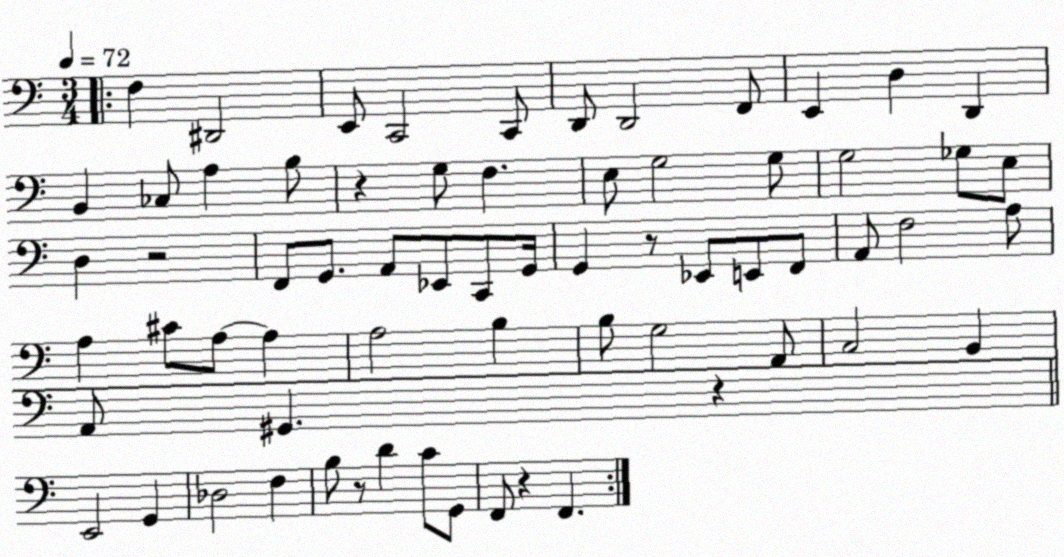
X:1
T:
M:3/4
L:1/8
Q:1/4=72
K:C clef=bass
|: F,2 ^D,,4 | E,, C,,4 C,, | D,, D,,4 F,, | E,,2 D,2 D,,2 |
B,,2 _C, A,2 B, | z2 G, F,3 | E, G,4 G, | G,4 _G, E, |
D,2 z4 | F,, G,,3/2 A,, _E,, C,, G,,/2 | G,,2 z _E,, =E,, F,, | A,, F,4 A, |
A,2 ^C A,- A,2 | A,4 B,2 | B, G,4 A,, | C,4 B,,2 |
A,, ^G,,3 z2 ||
K:C clef=bass
E,,4 G,,2 | _D,4 F,2 | B, z D2 C G,, | F,, z2 F,,3 :|